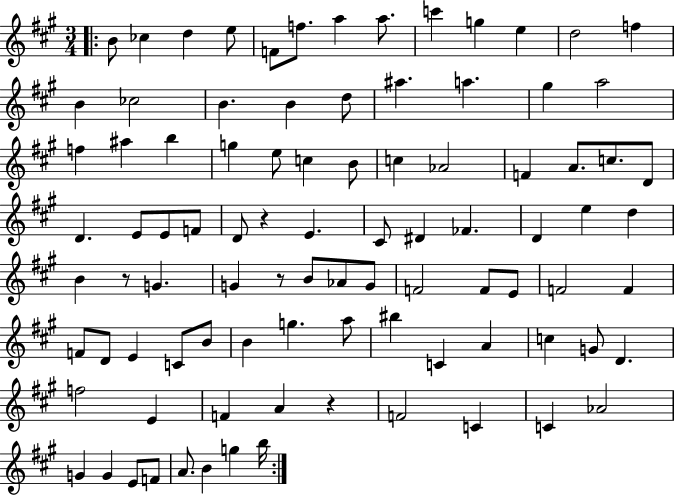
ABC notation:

X:1
T:
M:3/4
L:1/8
K:A
|: B _c2 d2 e | =F =f3/2 a2 a3/2 | =c'2 =g2 e2 | d4 =f2 |
B2 _c4 | B3 B2 d | ^a3 =a3 | g2 a4 |
=f2 ^a2 b2 | =g2 e =c2 B | =c2 _A4 | =F2 A3/2 =c3/2 D |
D3 E E =F | D z2 E3 | C ^D2 _F3 | D2 e2 d2 |
B2 z =G3 | =G2 z B _A =G | =F4 =F E | =F4 =F2 |
=F D E2 =C B | B2 =g3 a | ^b2 =C2 A2 | =c2 =G D3 |
=f4 E2 | =F2 A2 z2 | =F4 =C2 | =C2 _A4 |
=G2 =G2 E =F | A3/2 B2 =g2 b/2 :|